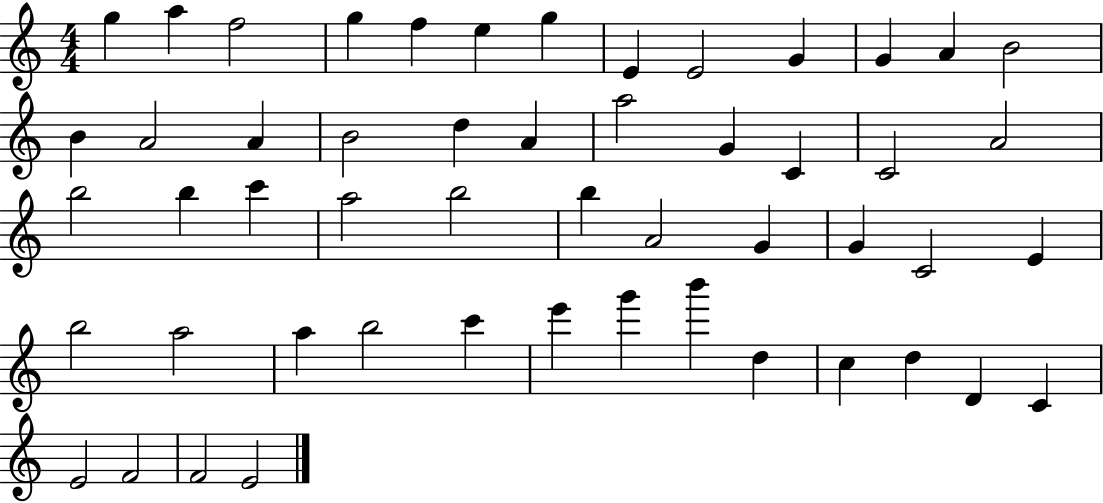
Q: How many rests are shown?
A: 0